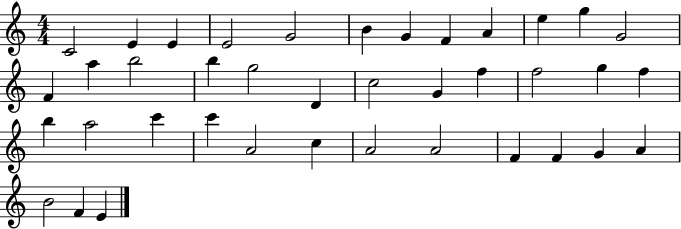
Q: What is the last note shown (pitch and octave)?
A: E4